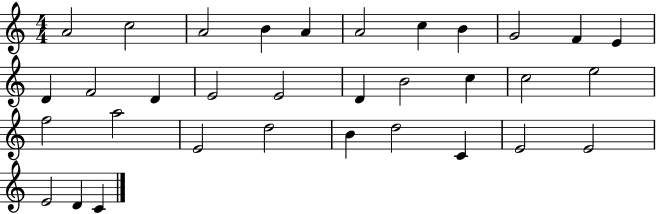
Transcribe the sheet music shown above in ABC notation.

X:1
T:
M:4/4
L:1/8
K:C
A4 c4 | A4 B2 A2 | A4 c2 B2 | G4 F2 E2 |
D2 F4 D2 | E4 E4 | D2 B4 c2 | c4 e4 |
f4 a4 | E4 d4 | B2 d4 C2 | E4 E4 |
E4 D2 C2 |]